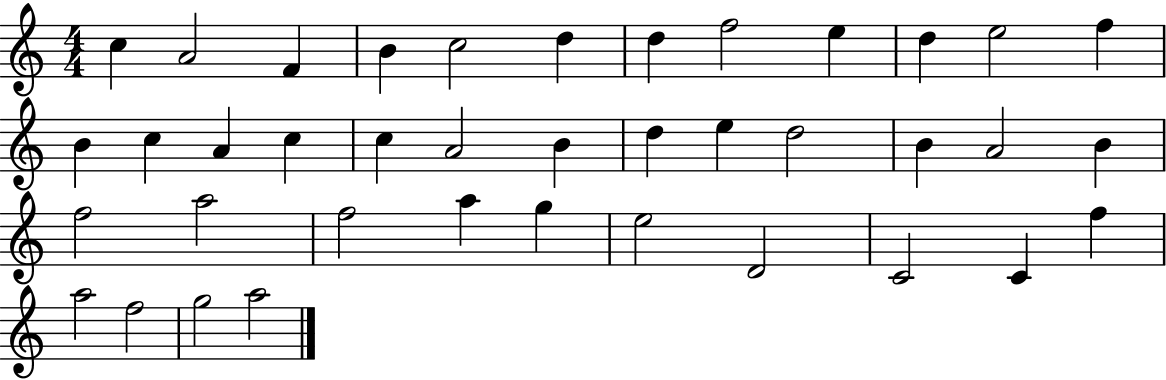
{
  \clef treble
  \numericTimeSignature
  \time 4/4
  \key c \major
  c''4 a'2 f'4 | b'4 c''2 d''4 | d''4 f''2 e''4 | d''4 e''2 f''4 | \break b'4 c''4 a'4 c''4 | c''4 a'2 b'4 | d''4 e''4 d''2 | b'4 a'2 b'4 | \break f''2 a''2 | f''2 a''4 g''4 | e''2 d'2 | c'2 c'4 f''4 | \break a''2 f''2 | g''2 a''2 | \bar "|."
}